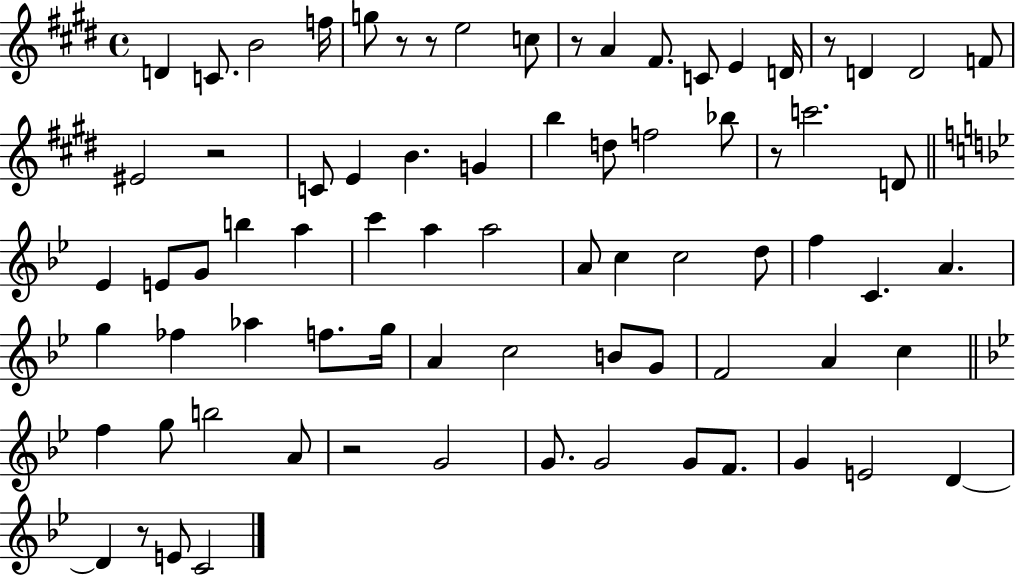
X:1
T:
M:C
L:1/8
K:E
=D2 =C3/2 B4 =f/2 | =g z z e4 =c | z A2 F3/2 =C E2 =D/2 | z =D2 =D4 =F |
^E4 z4 | =C E2 B3 =G2 | b2 =d =f4 _b | z =c'6 =D ||
K:Gm
E2 =E G =b2 a2 | c'2 a2 a4 | A c2 c4 d | f2 C3 A3 |
g2 _f2 _a2 =f3/2 g/2 | A2 c4 =B G | F4 A2 c2 ||
K:Gm
f2 g =b4 A | z4 G4 | G3/2 G4 G F3/2 | G2 =E4 D2- |
D2 z =E C4 |]